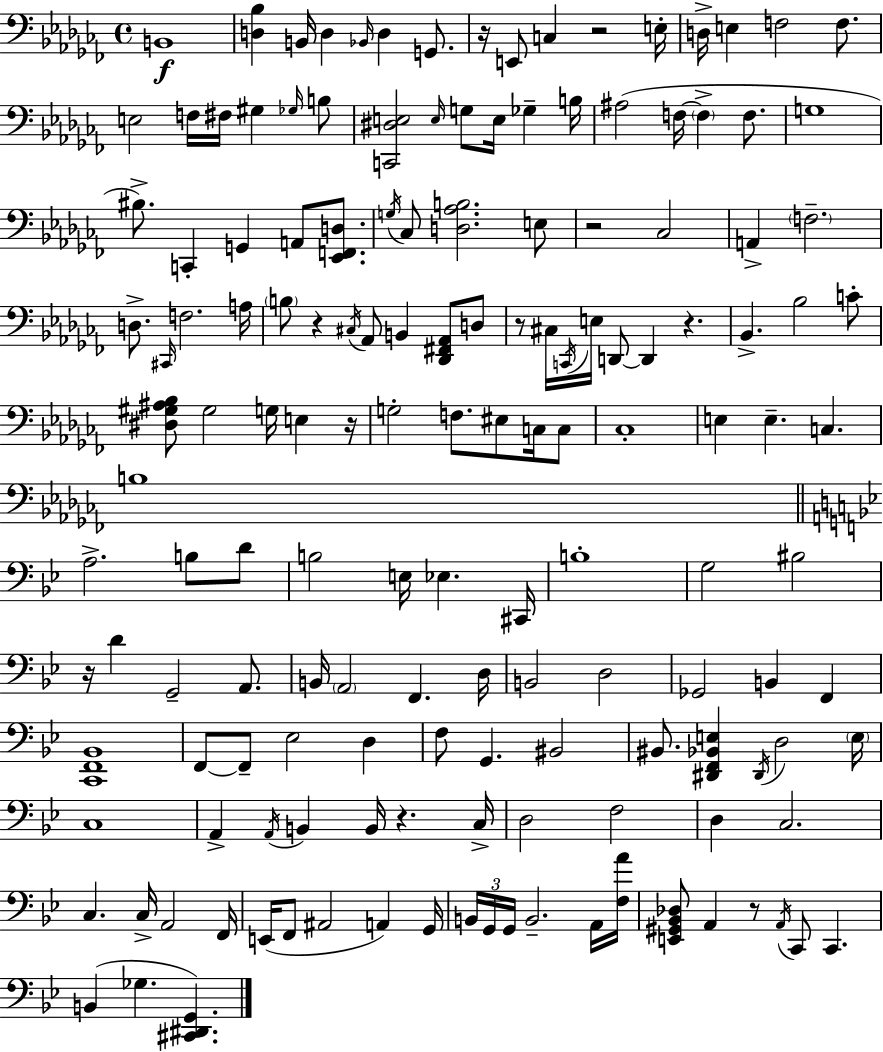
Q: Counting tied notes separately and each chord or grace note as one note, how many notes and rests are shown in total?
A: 153